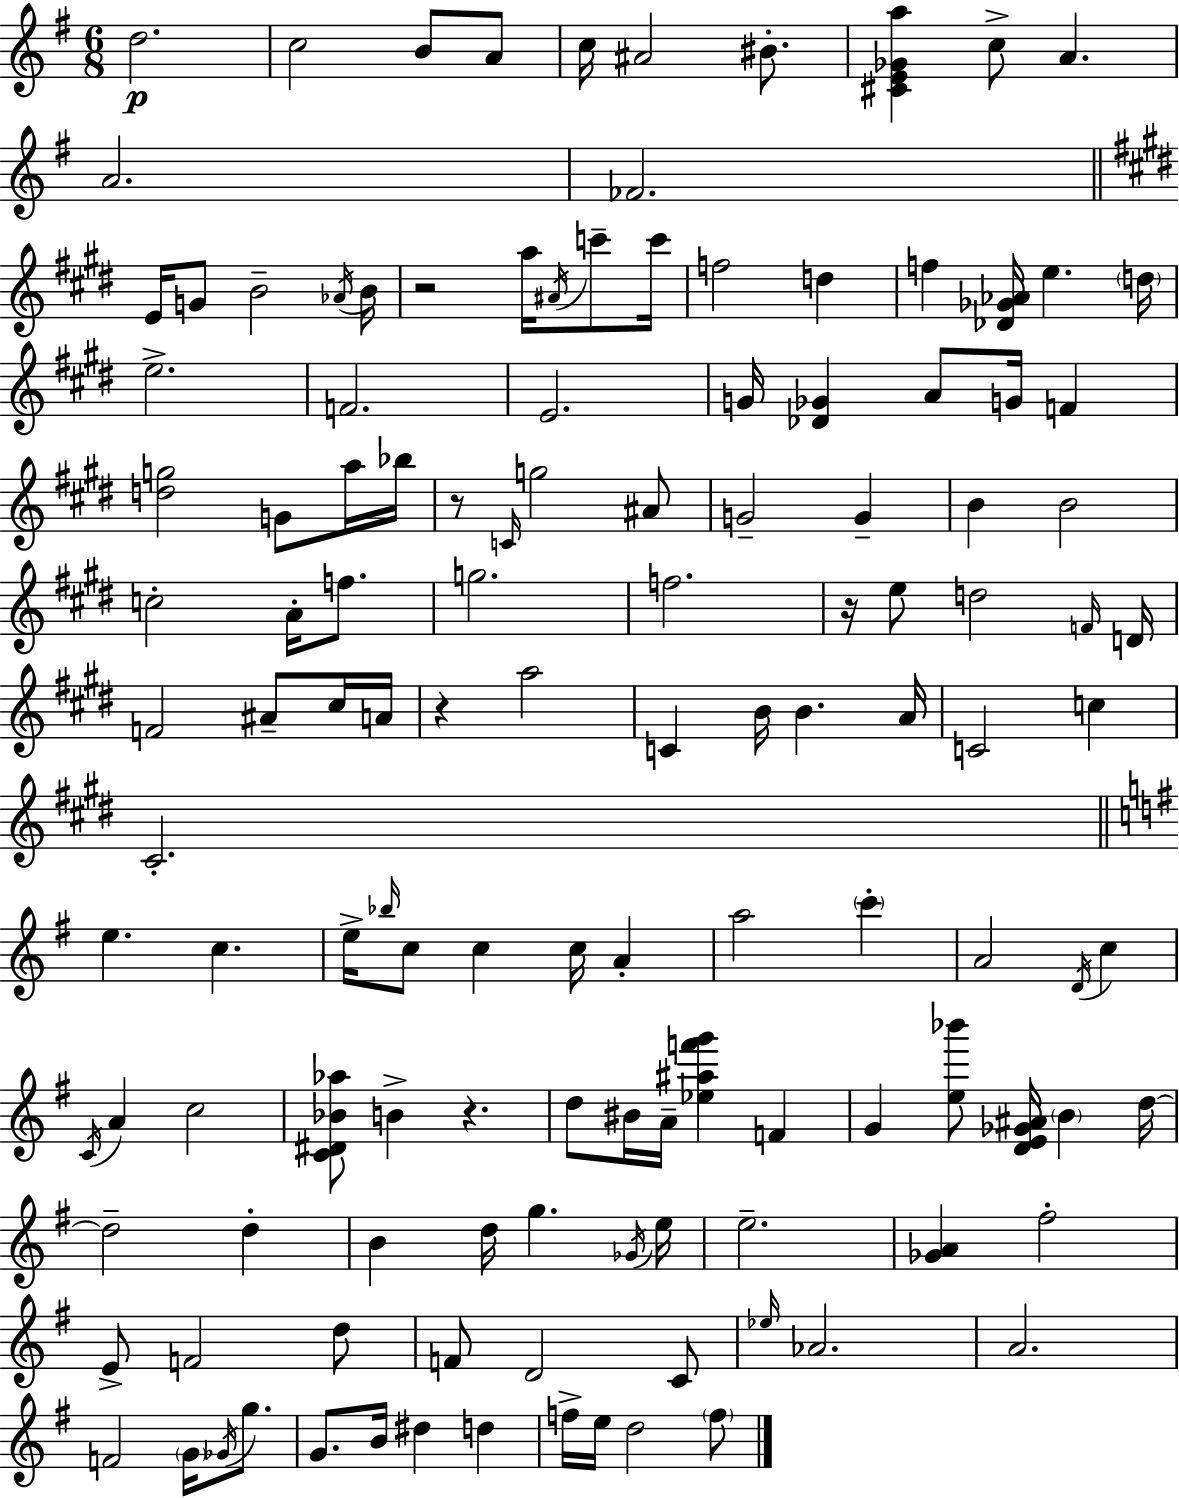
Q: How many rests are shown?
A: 5